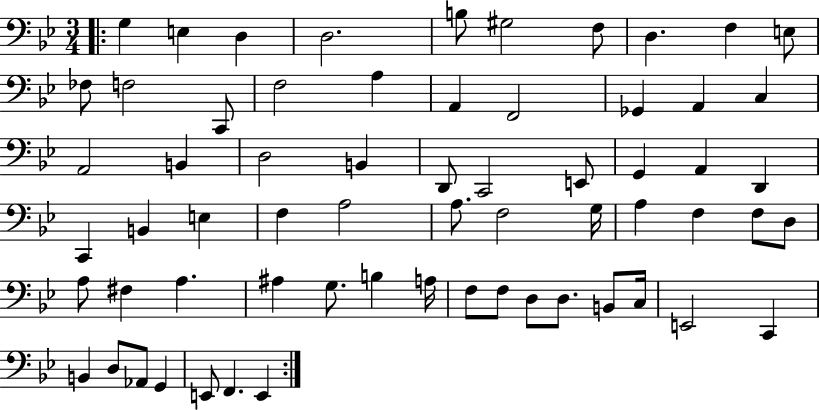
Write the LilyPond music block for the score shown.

{
  \clef bass
  \numericTimeSignature
  \time 3/4
  \key bes \major
  \repeat volta 2 { \bar ".|:" g4 e4 d4 | d2. | b8 gis2 f8 | d4. f4 e8 | \break fes8 f2 c,8 | f2 a4 | a,4 f,2 | ges,4 a,4 c4 | \break a,2 b,4 | d2 b,4 | d,8 c,2 e,8 | g,4 a,4 d,4 | \break c,4 b,4 e4 | f4 a2 | a8. f2 g16 | a4 f4 f8 d8 | \break a8 fis4 a4. | ais4 g8. b4 a16 | f8 f8 d8 d8. b,8 c16 | e,2 c,4 | \break b,4 d8 aes,8 g,4 | e,8 f,4. e,4 | }
}